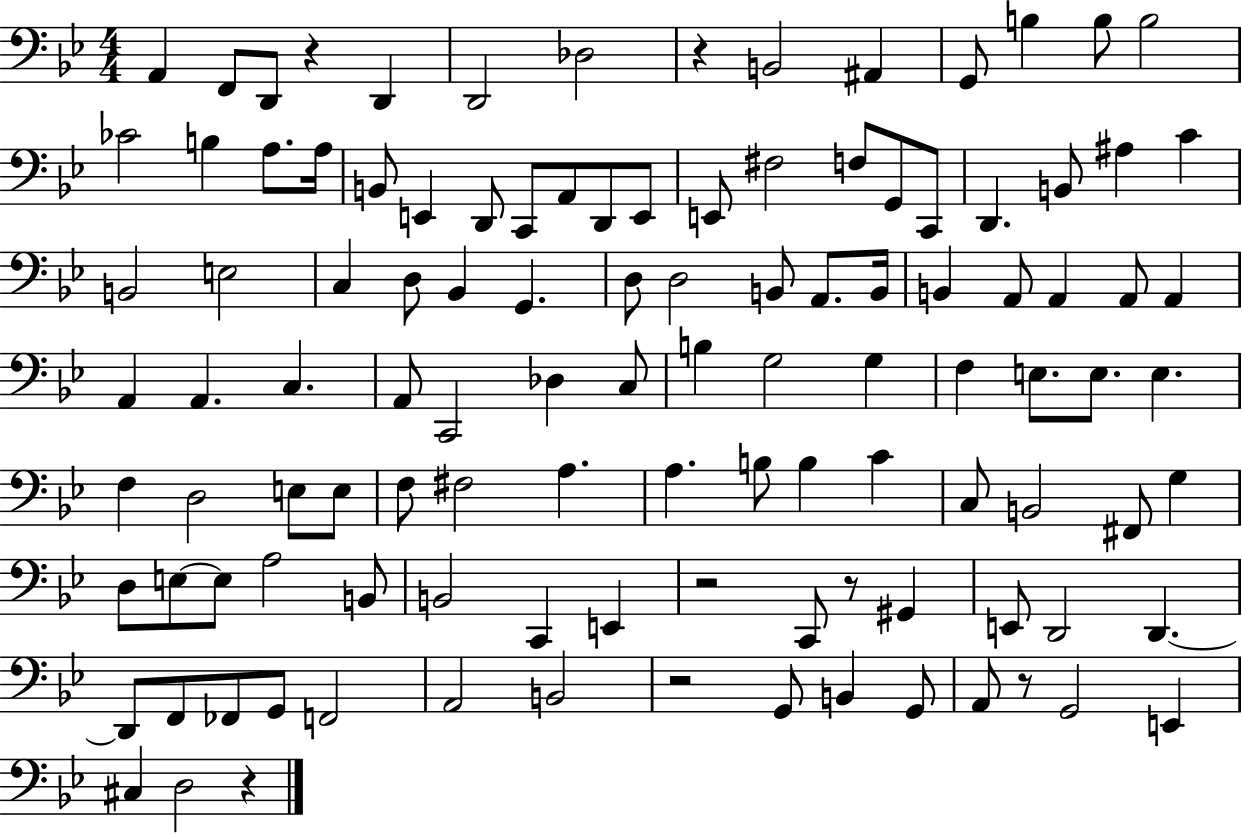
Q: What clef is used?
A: bass